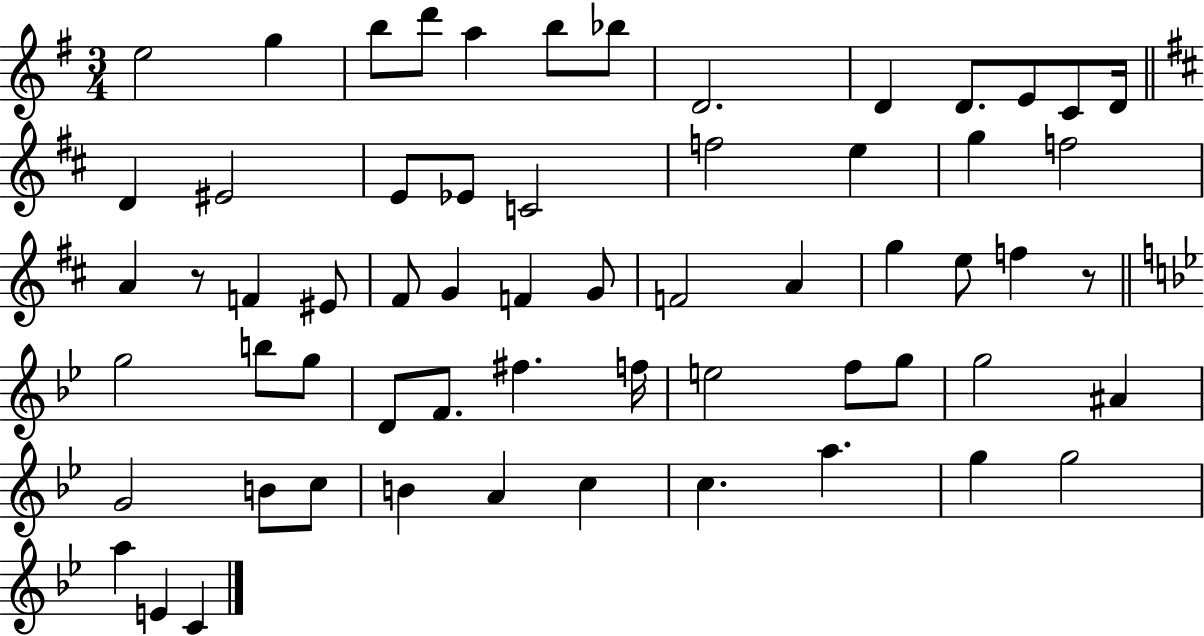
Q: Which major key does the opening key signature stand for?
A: G major